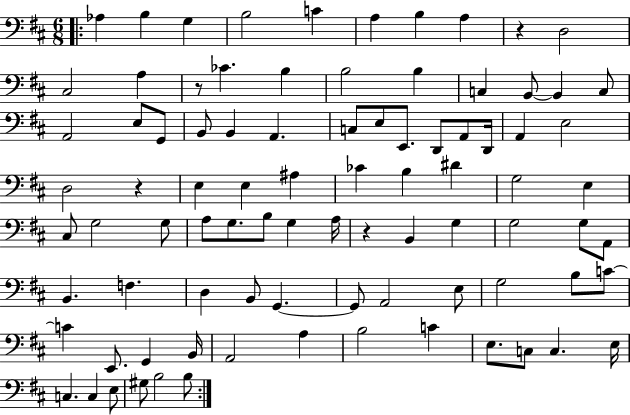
Ab3/q B3/q G3/q B3/h C4/q A3/q B3/q A3/q R/q D3/h C#3/h A3/q R/e Cb4/q. B3/q B3/h B3/q C3/q B2/e B2/q C3/e A2/h E3/e G2/e B2/e B2/q A2/q. C3/e E3/e E2/e. D2/e A2/e D2/s A2/q E3/h D3/h R/q E3/q E3/q A#3/q Cb4/q B3/q D#4/q G3/h E3/q C#3/e G3/h G3/e A3/e G3/e. B3/e G3/q A3/s R/q B2/q G3/q G3/h G3/e A2/e B2/q. F3/q. D3/q B2/e G2/q. G2/e A2/h E3/e G3/h B3/e C4/e C4/q E2/e. G2/q B2/s A2/h A3/q B3/h C4/q E3/e. C3/e C3/q. E3/s C3/q. C3/q E3/e G#3/e B3/h B3/e